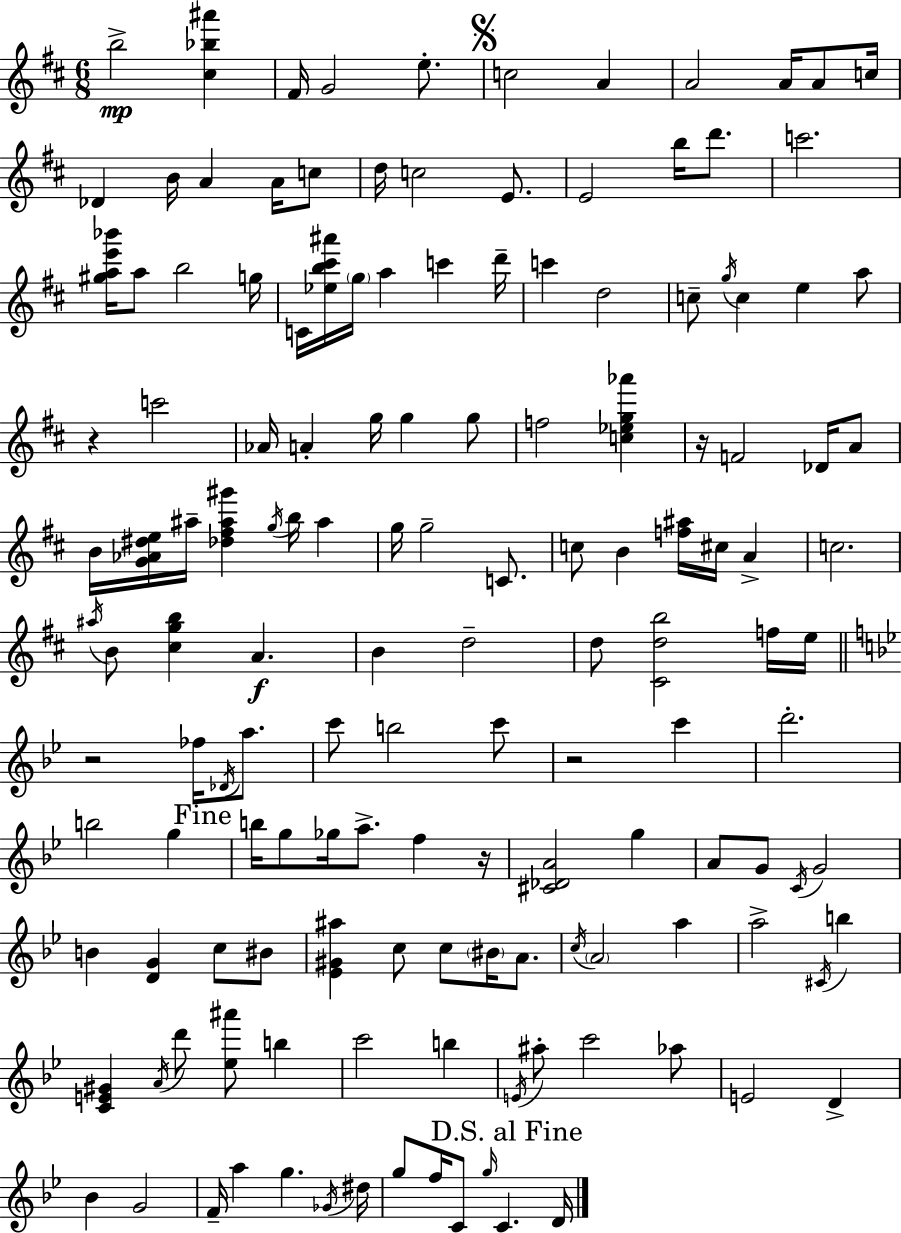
{
  \clef treble
  \numericTimeSignature
  \time 6/8
  \key d \major
  b''2->\mp <cis'' bes'' ais'''>4 | fis'16 g'2 e''8.-. | \mark \markup { \musicglyph "scripts.segno" } c''2 a'4 | a'2 a'16 a'8 c''16 | \break des'4 b'16 a'4 a'16 c''8 | d''16 c''2 e'8. | e'2 b''16 d'''8. | c'''2. | \break <gis'' a'' e''' bes'''>16 a''8 b''2 g''16 | c'16 <ees'' b'' cis''' ais'''>16 \parenthesize g''16 a''4 c'''4 d'''16-- | c'''4 d''2 | c''8-- \acciaccatura { g''16 } c''4 e''4 a''8 | \break r4 c'''2 | aes'16 a'4-. g''16 g''4 g''8 | f''2 <c'' ees'' g'' aes'''>4 | r16 f'2 des'16 a'8 | \break b'16 <g' aes' dis'' e''>16 ais''16-- <des'' fis'' ais'' gis'''>4 \acciaccatura { g''16 } b''16 ais''4 | g''16 g''2-- c'8. | c''8 b'4 <f'' ais''>16 cis''16 a'4-> | c''2. | \break \acciaccatura { ais''16 } b'8 <cis'' g'' b''>4 a'4.\f | b'4 d''2-- | d''8 <cis' d'' b''>2 f''16 e''16 | \bar "||" \break \key bes \major r2 fes''16 \acciaccatura { des'16 } a''8. | c'''8 b''2 c'''8 | r2 c'''4 | d'''2.-. | \break b''2 g''4 | \once \override Score.RehearsalMark.break-visibility = #begin-of-line-invisible \once \override Score.RehearsalMark.self-alignment-X = #RIGHT \mark "Fine" b''16 g''8 ges''16 a''8.-> f''4 r16 | <cis' des' a'>2 g''4 | a'8 g'8 \acciaccatura { c'16 } g'2 | \break b'4 <d' g'>4 c''8 bis'8 | <ees' gis' ais''>4 c''8 c''8 \parenthesize bis'16 a'8. | \acciaccatura { c''16 } \parenthesize a'2 a''4 | a''2-> \acciaccatura { cis'16 } b''4 | \break <c' e' gis'>4 \acciaccatura { a'16 } d'''8 <ees'' ais'''>8 b''4 | c'''2 b''4 | \acciaccatura { e'16 } ais''8-. c'''2 aes''8 | e'2 d'4-> | \break bes'4 g'2 | f'16-- a''4 g''4. \acciaccatura { ges'16 } dis''16 | g''8 f''16 c'8 \grace { g''16 } c'4. d'16 | \once \override Score.RehearsalMark.break-visibility = #begin-of-line-invisible \once \override Score.RehearsalMark.self-alignment-X = #RIGHT \mark "D.S. al Fine" \bar "|."
}